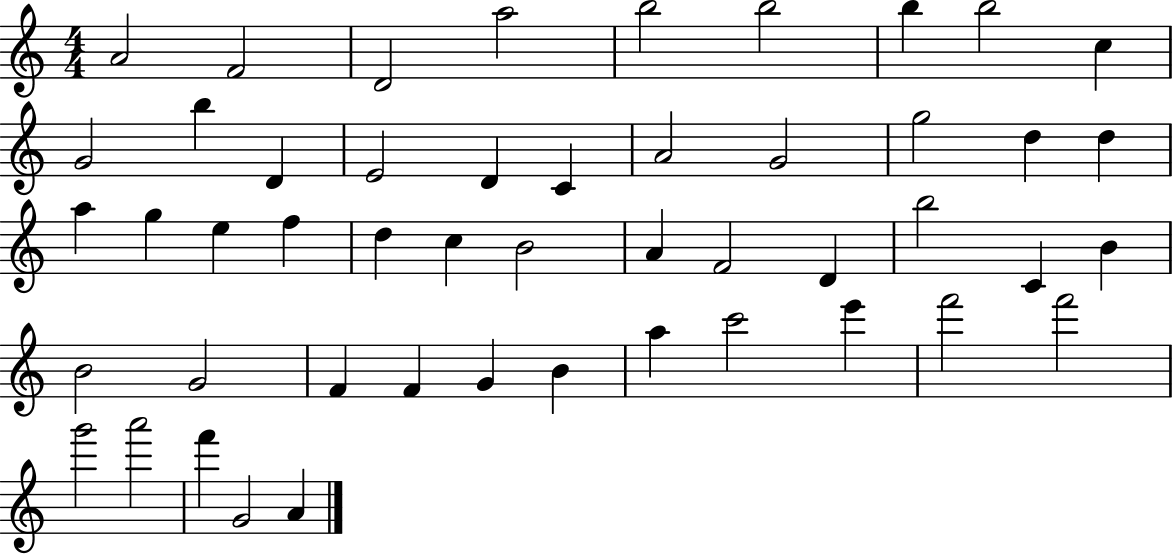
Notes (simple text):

A4/h F4/h D4/h A5/h B5/h B5/h B5/q B5/h C5/q G4/h B5/q D4/q E4/h D4/q C4/q A4/h G4/h G5/h D5/q D5/q A5/q G5/q E5/q F5/q D5/q C5/q B4/h A4/q F4/h D4/q B5/h C4/q B4/q B4/h G4/h F4/q F4/q G4/q B4/q A5/q C6/h E6/q F6/h F6/h G6/h A6/h F6/q G4/h A4/q